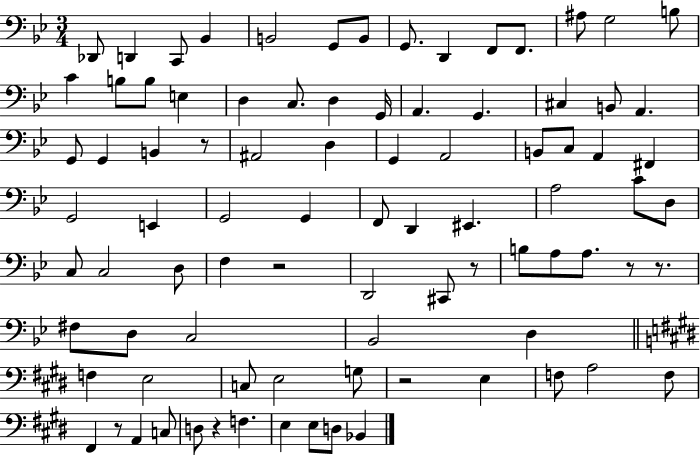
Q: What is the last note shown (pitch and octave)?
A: Bb2